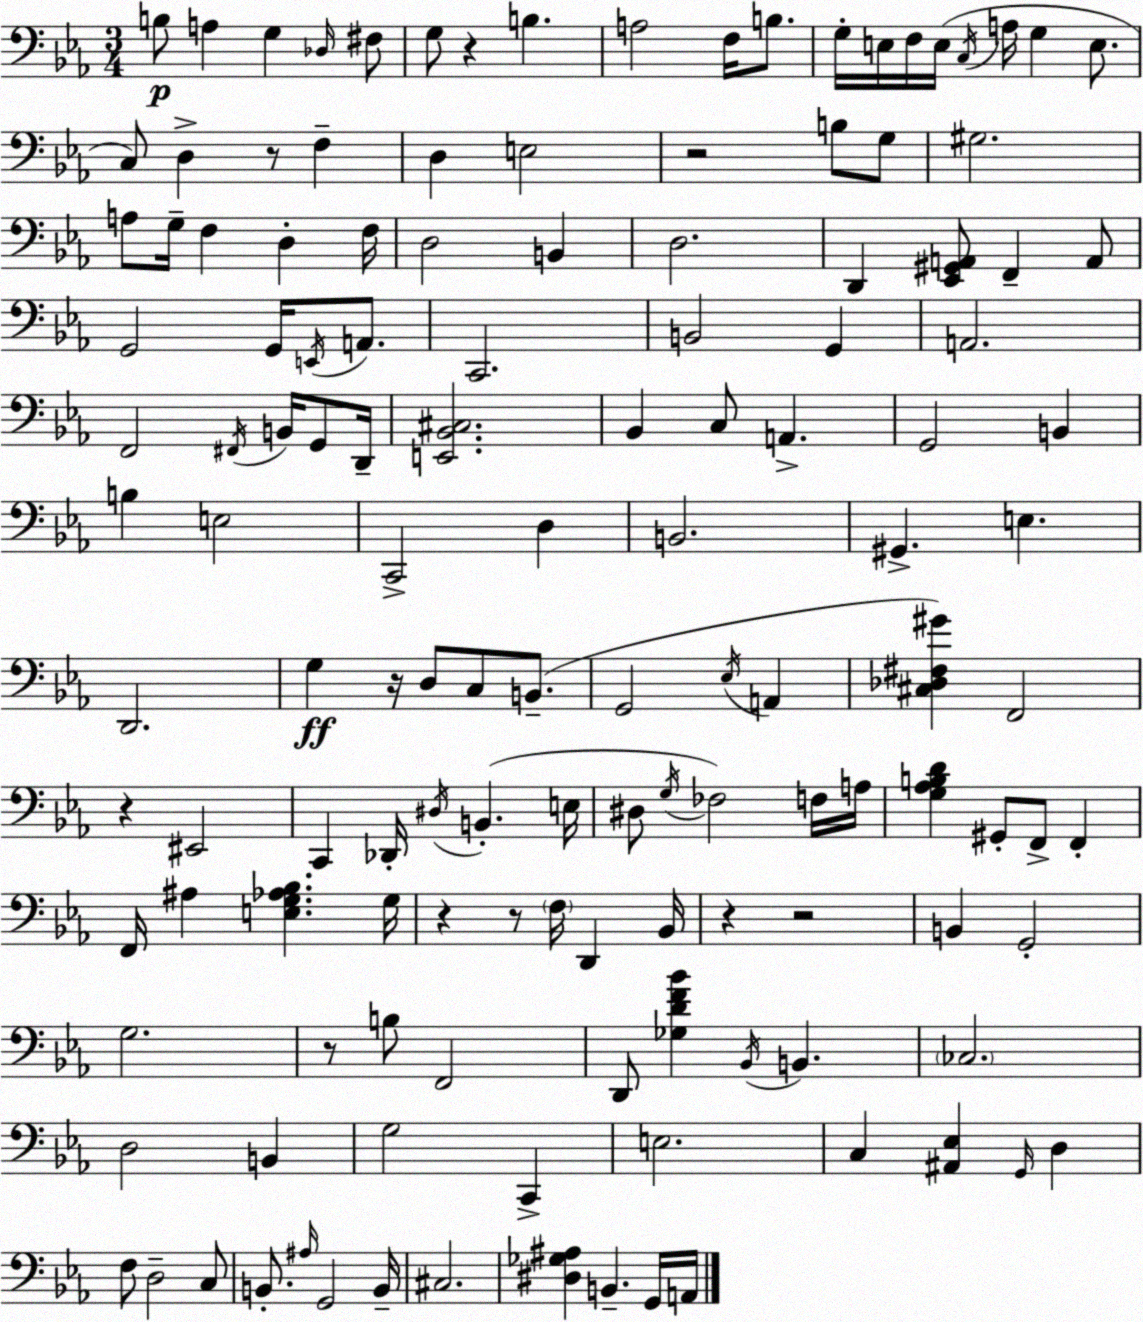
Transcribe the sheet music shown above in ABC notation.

X:1
T:
M:3/4
L:1/8
K:Cm clef=bass
!p!=B, =A,2 G,2 {_D,/2} ^F, | G, z2 =B,3 | =A,4 F,/2 =B,3/2 | .G,/2 =E,/2 F,/2 (=E,/2 {/C,/2} =A,/2 G,2 =E,3/2 |
C,) !accent!D,2 z !tenuto!F,2 | D,2 =E,4 | z4 =B, G, | ^G,6 |
=A, !tenuto!G,/2 F,2 .D,2 F,/2 | D,4 =B,,2 | D,6 | D,,2 [E,,^G,,=A,,] !tenuto!F,,2 =A,, |
G,,4 G,,/2 {/=E,,/2} =A,,3/2 | C,,6 | =B,,4 G,,2 | =A,,6 |
F,,4 {/^F,,/2} =B,,/2 G,, !tenuto!D,,/2 | [=E,,B,,^C,]6 | B,,2 C, !accent!=A,,3 | G,,4 =B,,2 |
=B,2 =E,4 | !accent!C,,4 D,2 | =B,,6 | !accent!^G,,3 =E,3 |
D,,6 | !ff!G,2 z/2 D, C, (!tenuto!=B,,3/2 | G,,4 {/E,/2} =A,,2 | [^C,_D,^F,^G]2) =F,,4 |
z2 ^E,,4 | C,,2 ._D,,/2 {/^D,/2} (.=B,,3 =E,/2 | ^D, {/G,/2} _F,4) =F,/2 =A,/2 | [G,A,=B,D]2 .^G,, !accent!F,, .F,,2 |
F,,/2 ^A,2 [=E,G,_A,B,]3 G,/2 | z2 z F,/2 D,,2 B,,/2 | z2 z4 | =B,,2 .G,,4 |
G,6 | z =B, F,,4 | D,, [_G,DFB]2 {/B,,/2} =B,,3 | _C,6 |
D,4 =B,,2 | G,4 !accent!C,,2 | =E,6 | C,2 [^A,,E,]2 {G,,/2} D,2 |
F, !tenuto!D,4 C, | .=B,,3/2 {^A,/2} G,,4 !tenuto!=B,,/2 | ^C,6 | [^D,_G,^A,]2 !tenuto!=B,,3 =G,,/2 =A,,/2 |]